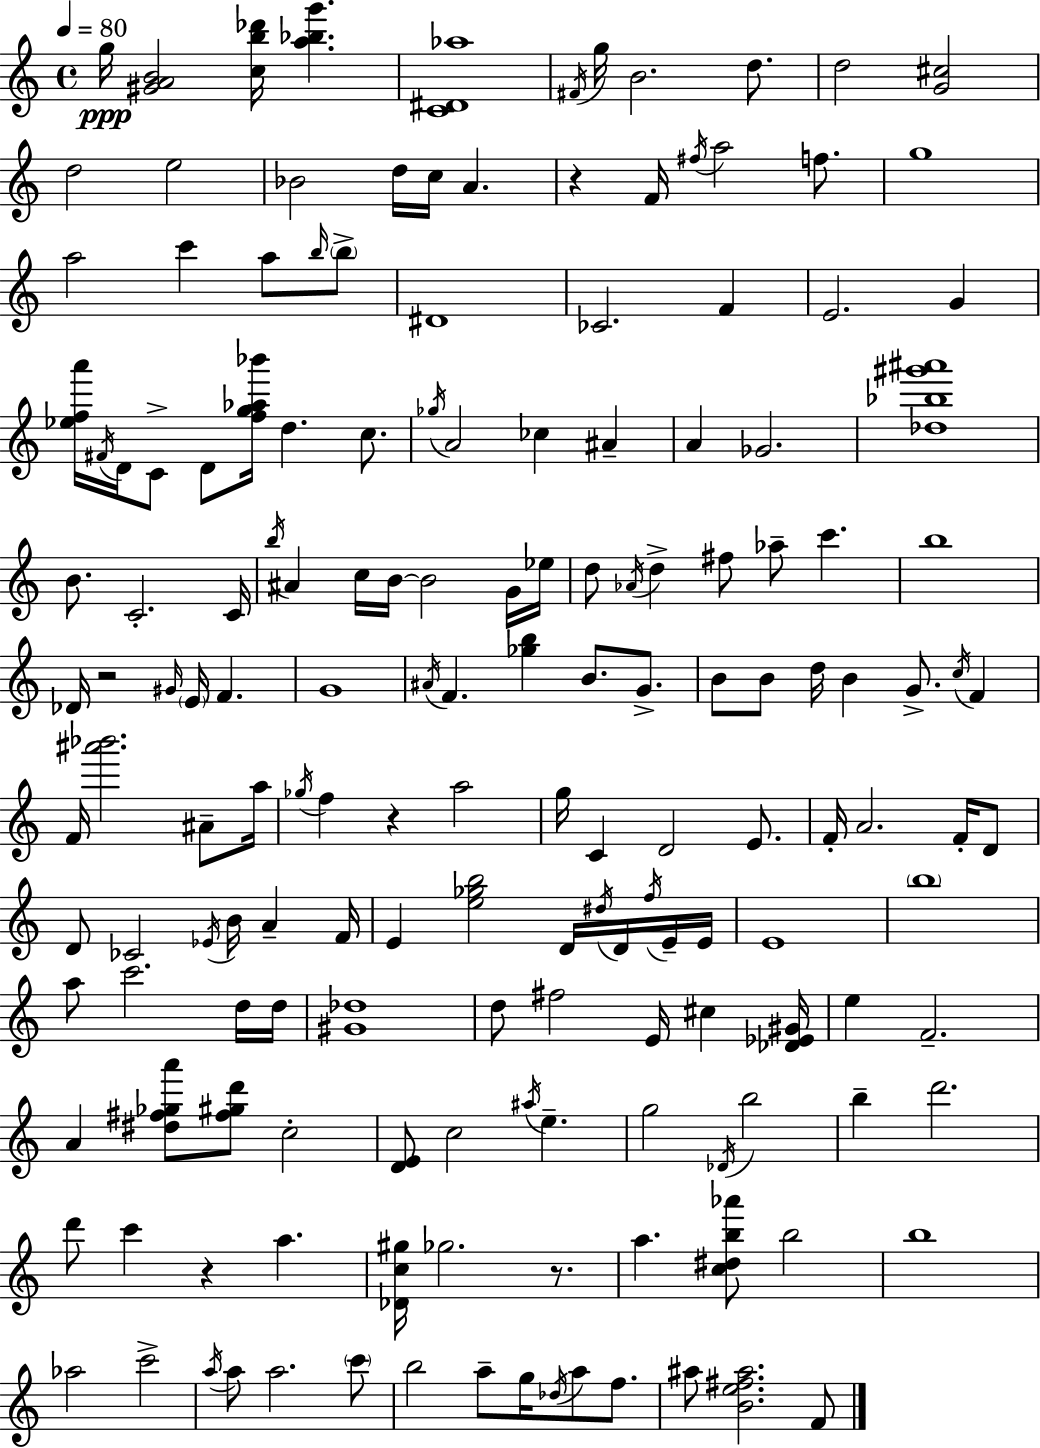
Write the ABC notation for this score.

X:1
T:
M:C
L:1/8
Q:1/4=80
K:Am
!ppp!g/2 [^GAB]4 [cb_d']/2 [a_b=g']3 | [C^D_a]8 | {/^F/2} g/2 B6 d3/2 | d4 [G^c]4 |
d4 e4 | _B4 d/2 c/2 A3 | z2 F/2 {/^f/2} a4 =f3/2 | g8 |
a4 c'2 a {b/2} !accent!b | ^D8 | _C6 F2 | E6 G2 |
[_efa']/2 {/^F/2} D/2 !accent!C D [=fg_a_b']/2 d3 c3/2 | {/_g/2} A4 _c2 !tenuto!^A2 | A2 _G6 | [_d_b^g'^a']8 |
B3/2 .C6 C/2 | {/b/2} ^A2 c/2 B/2- B4 G/2 _e/2 | d {/_A/2} !accent!d2 ^f !tenuto!_a c'3 | b8 |
_D/2 z4 {^G/2} E/2 F3 | G8 | {/^A/2} F3 [_gb]2 B3/2 !accent!=G3/2 | B B d/2 B2 !accent!G3/2 {/c/2} F2 |
F/2 [^a'_b']6 !tenuto!^A =a/2 | {/_g/2} f2 z2 a4 | g/2 C2 D4 E3/2 | .F/2 A6 .F/2 D |
D _C4 {/_E/2} B/2 !tenuto!A2 F/2 | E2 [e_gb]4 D/2 {/^d/2} =D/2 {/f/2} !tenuto!E/2 E/2 | E8 | b8 |
a c'6 d/2 d/2 | [^G_d]8 | d ^f4 E/2 ^c2 [_D_E^G]/2 | e2 !tenuto!F6 |
A2 [^d^f_ga'] [^f^g=d'] .c4 | [DE] c4 {/^a/2} !tenuto!e3 | g4 {/_D/2} b4 | !tenuto!b2 d'6 |
d' c'2 z2 a3 | [_Dc^g]/2 _g6 z3/2 | a3 [c^db_a'] b4 | b8 |
_a4 !accent!c'4 | {/a/2} a a6 c' | b4 !tenuto!a g/2 {/_d/2} a f3/2 | ^a [Be^f^a]6 =F |]